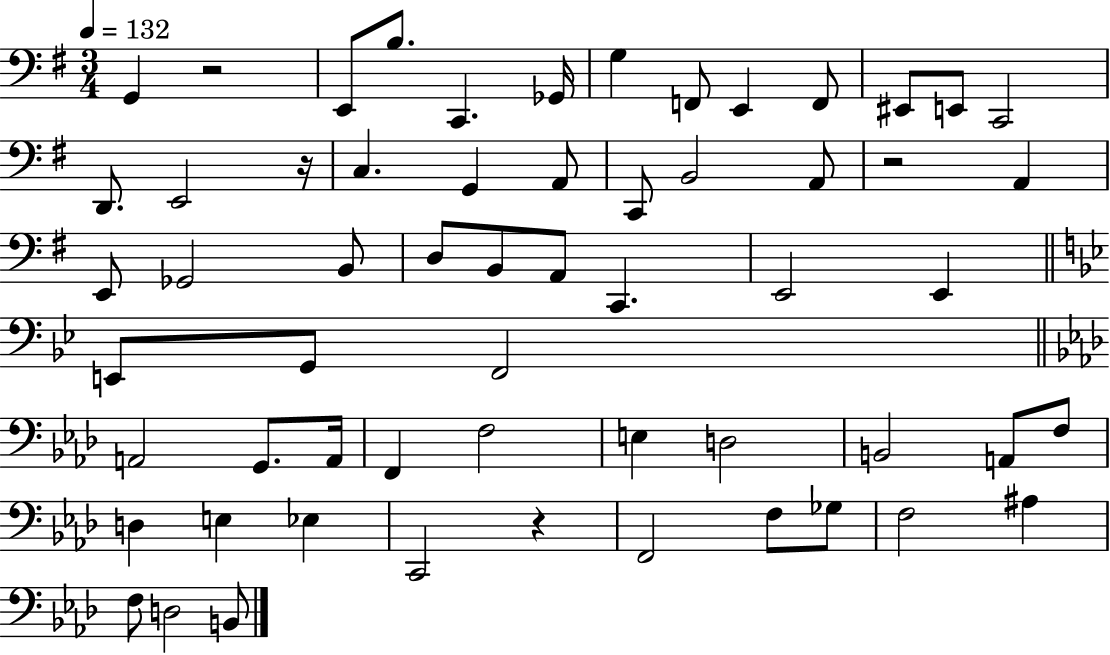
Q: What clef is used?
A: bass